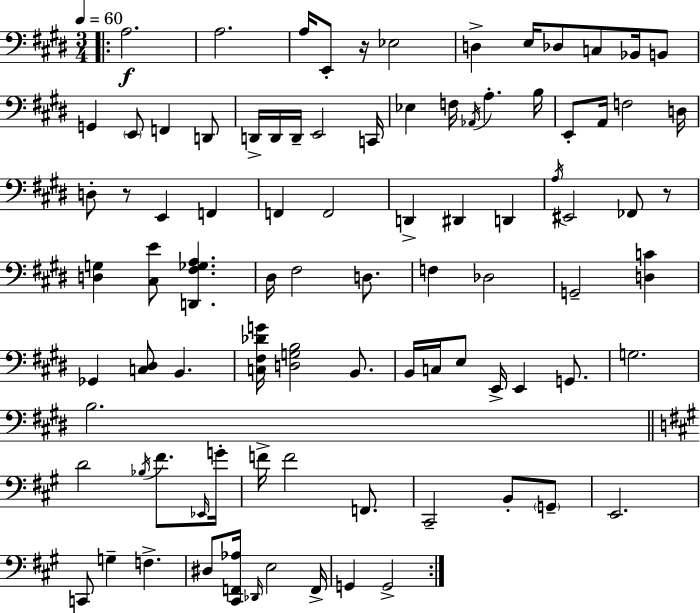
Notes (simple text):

A3/h. A3/h. A3/s E2/e R/s Eb3/h D3/q E3/s Db3/e C3/e Bb2/s B2/e G2/q E2/e F2/q D2/e D2/s D2/s D2/s E2/h C2/s Eb3/q F3/s {Ab2/s} A3/q. B3/s E2/e A2/s F3/h D3/s D3/e R/e E2/q F2/q F2/q F2/h D2/q D#2/q D2/q {A3/s} E#2/h Fb2/e R/e [D3,G3]/q [C#3,E4]/e [D2,F#3,Gb3,A3]/q. D#3/s F#3/h D3/e. F3/q Db3/h G2/h [D3,C4]/q Gb2/q [C3,D#3]/e B2/q. [C3,F#3,Db4,G4]/s [D3,G3,B3]/h B2/e. B2/s C3/s E3/e E2/s E2/q G2/e. G3/h. B3/h. D4/h {Bb3/s} F#4/e. {Eb2/s} G4/s F4/s F4/h F2/e. C#2/h B2/e G2/e E2/h. C2/e G3/q F3/q. D#3/e [C#2,F2,Ab3]/s {Db2/s} E3/h F2/s G2/q G2/h